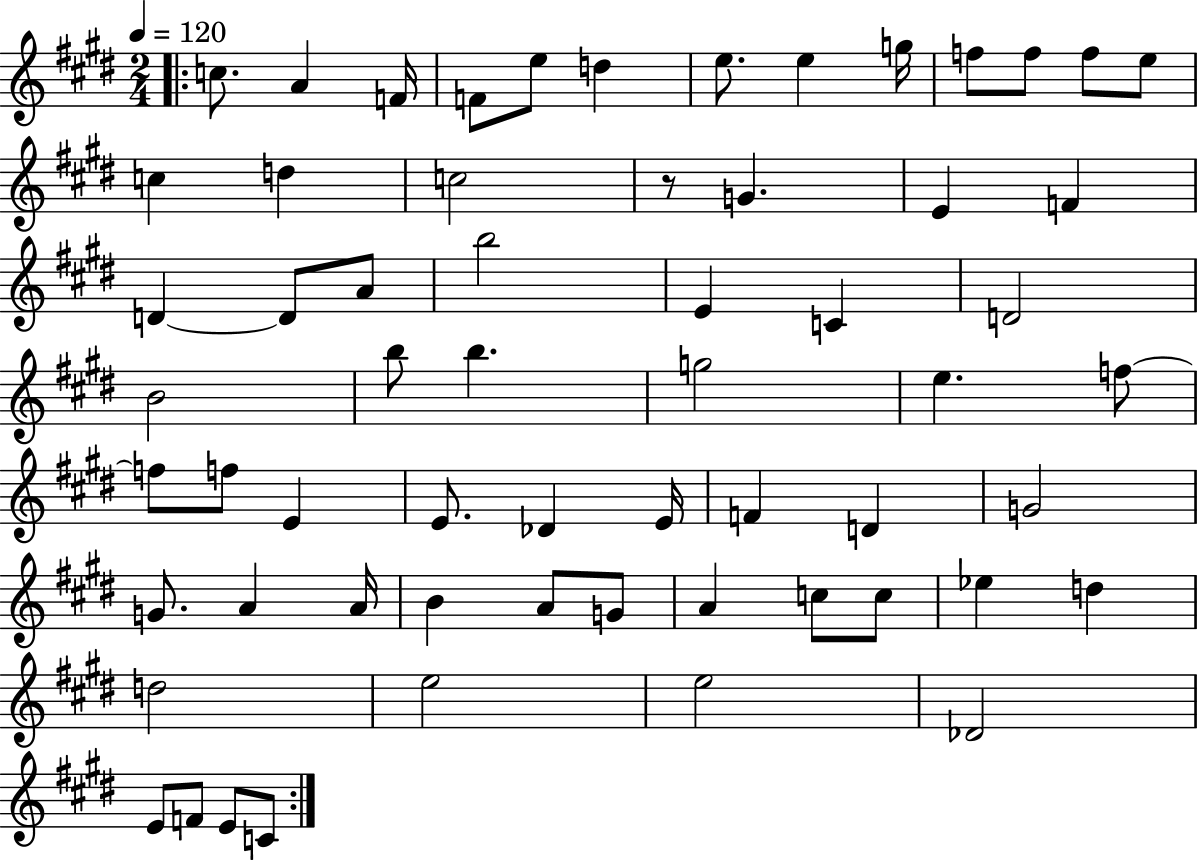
C5/e. A4/q F4/s F4/e E5/e D5/q E5/e. E5/q G5/s F5/e F5/e F5/e E5/e C5/q D5/q C5/h R/e G4/q. E4/q F4/q D4/q D4/e A4/e B5/h E4/q C4/q D4/h B4/h B5/e B5/q. G5/h E5/q. F5/e F5/e F5/e E4/q E4/e. Db4/q E4/s F4/q D4/q G4/h G4/e. A4/q A4/s B4/q A4/e G4/e A4/q C5/e C5/e Eb5/q D5/q D5/h E5/h E5/h Db4/h E4/e F4/e E4/e C4/e